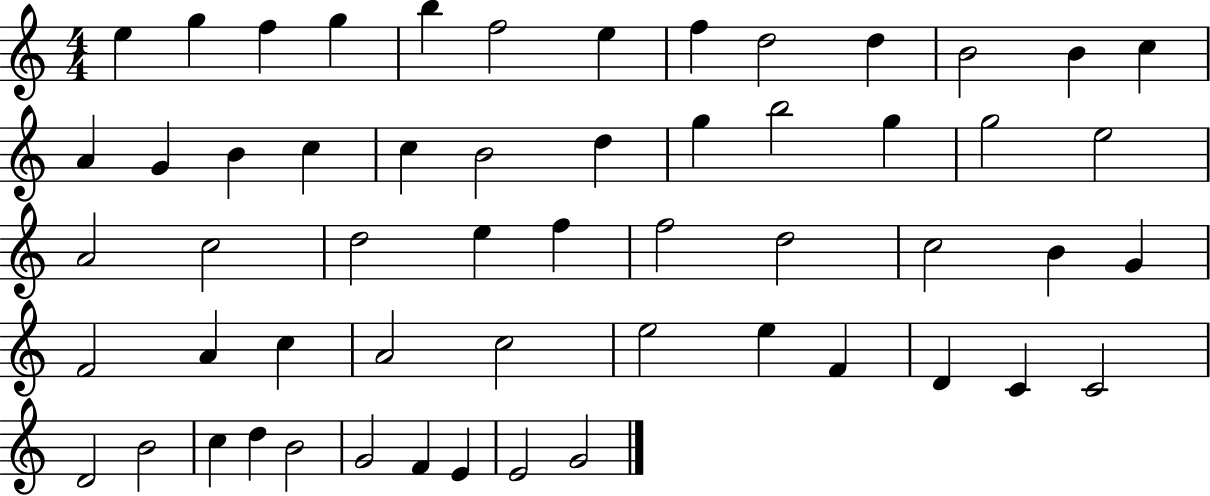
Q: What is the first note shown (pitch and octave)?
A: E5